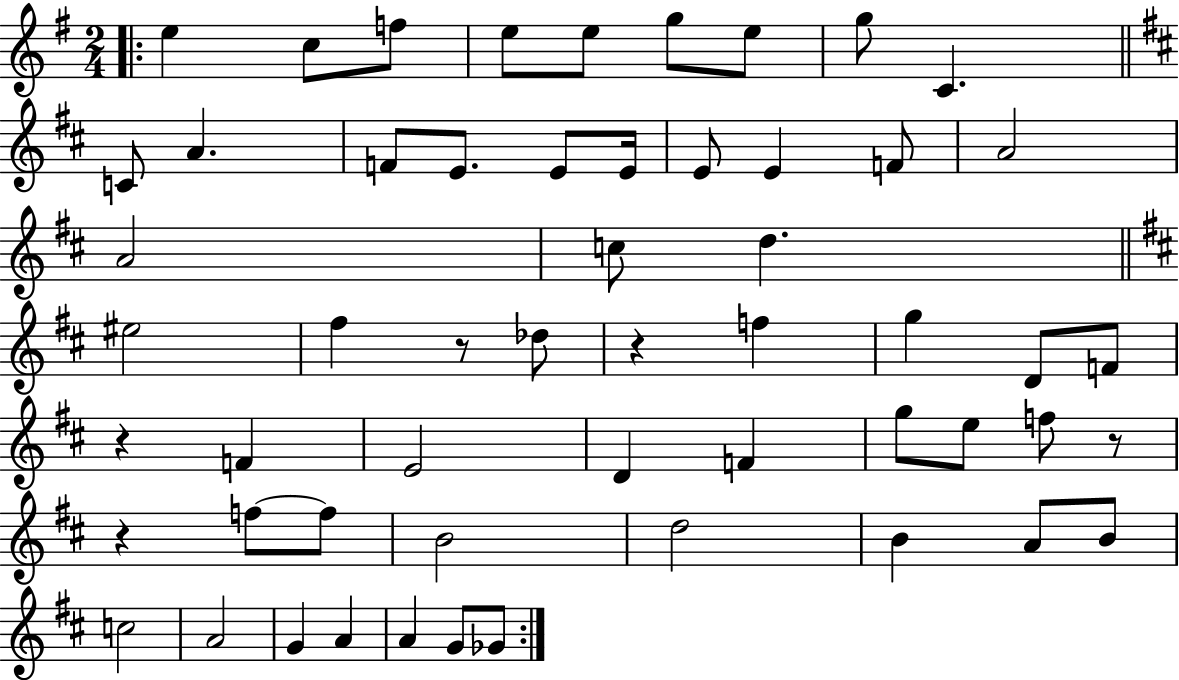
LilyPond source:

{
  \clef treble
  \numericTimeSignature
  \time 2/4
  \key g \major
  \repeat volta 2 { \bar ".|:" e''4 c''8 f''8 | e''8 e''8 g''8 e''8 | g''8 c'4. | \bar "||" \break \key d \major c'8 a'4. | f'8 e'8. e'8 e'16 | e'8 e'4 f'8 | a'2 | \break a'2 | c''8 d''4. | \bar "||" \break \key d \major eis''2 | fis''4 r8 des''8 | r4 f''4 | g''4 d'8 f'8 | \break r4 f'4 | e'2 | d'4 f'4 | g''8 e''8 f''8 r8 | \break r4 f''8~ f''8 | b'2 | d''2 | b'4 a'8 b'8 | \break c''2 | a'2 | g'4 a'4 | a'4 g'8 ges'8 | \break }
}